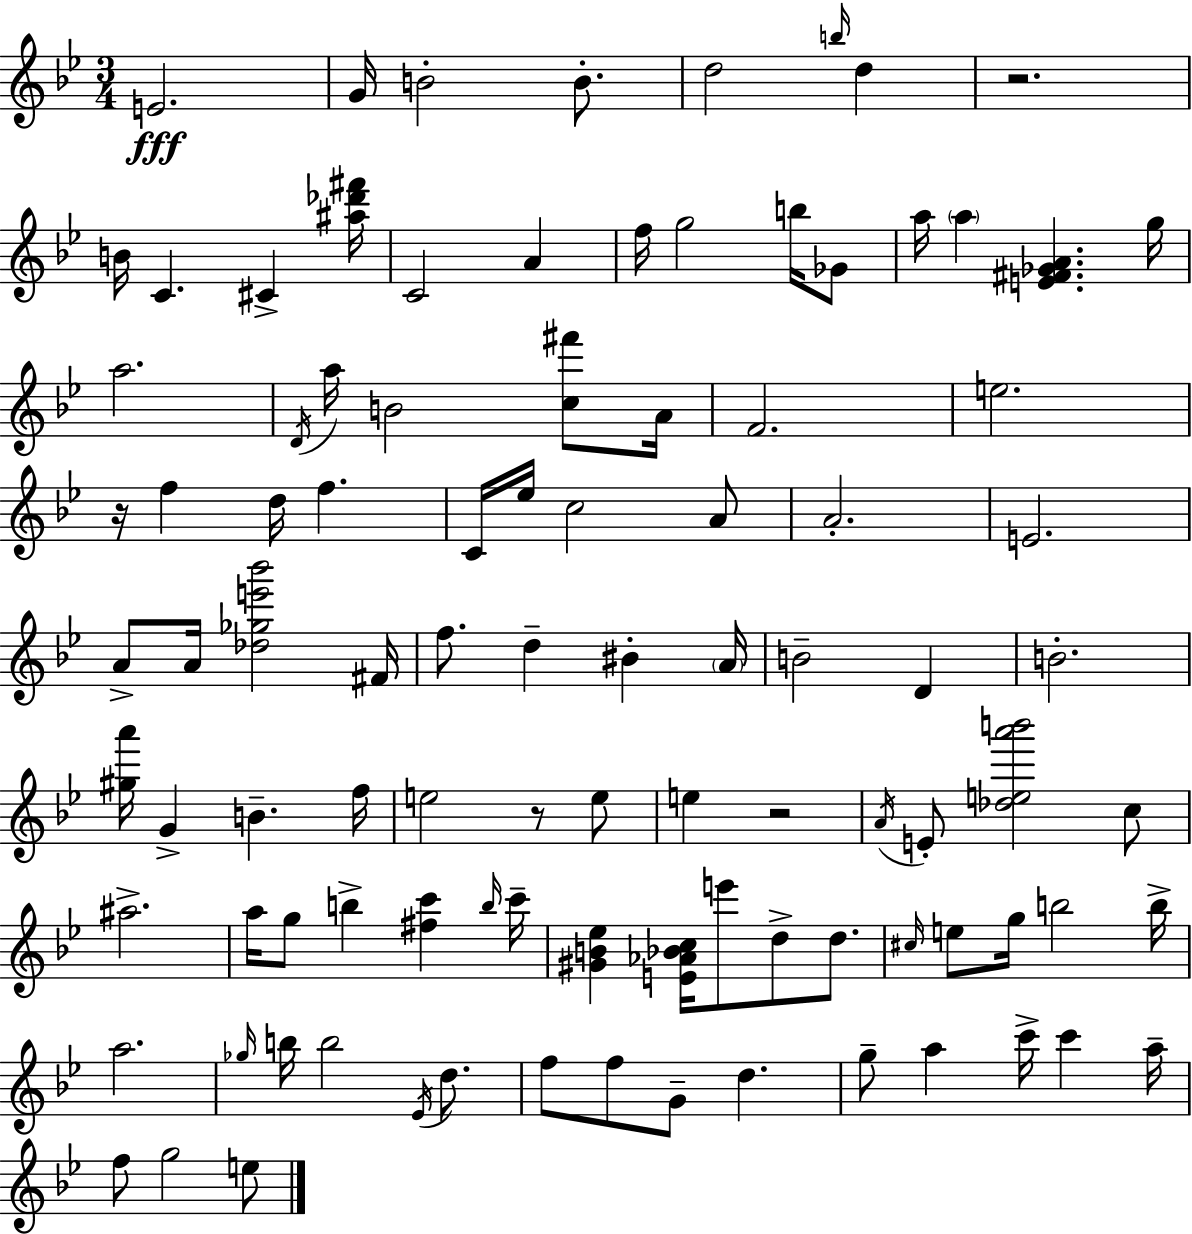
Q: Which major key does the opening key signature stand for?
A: Bb major